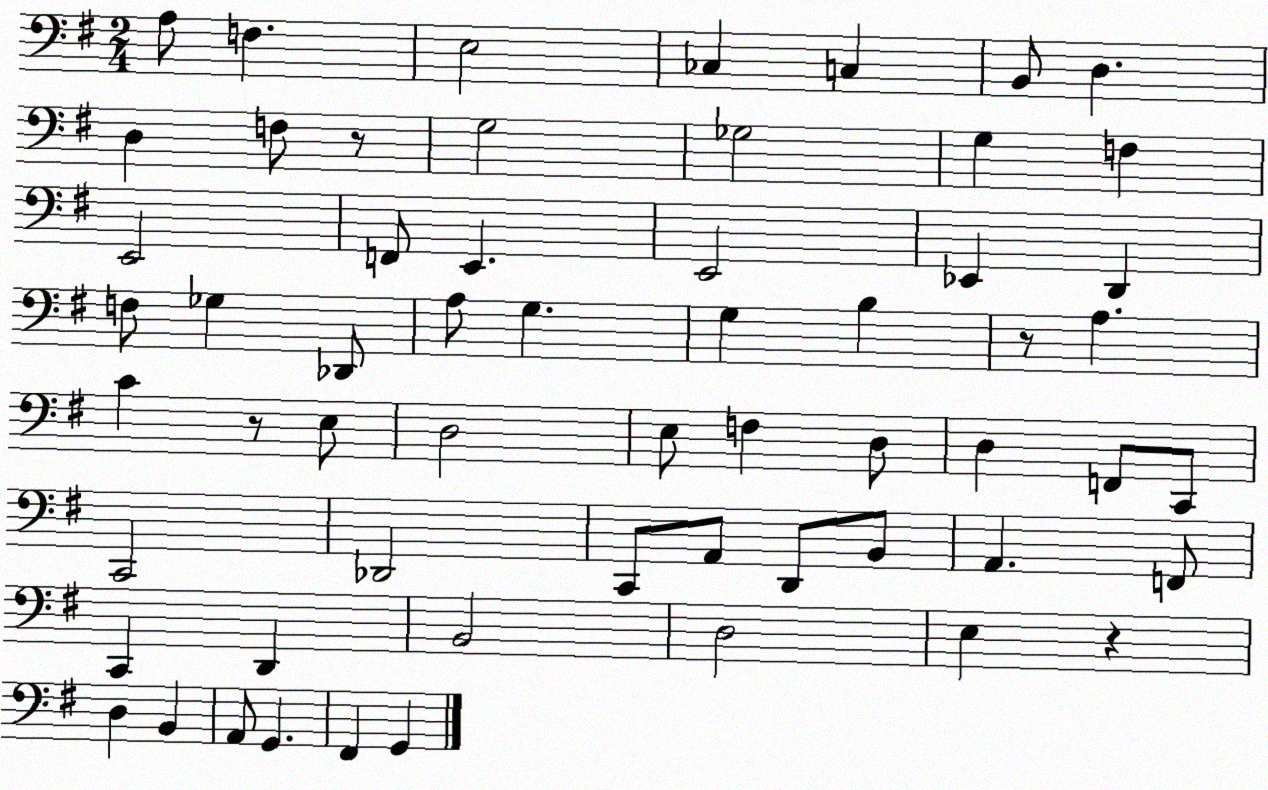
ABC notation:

X:1
T:
M:2/4
L:1/8
K:G clef=bass
A, =F,3 | E,4 | _C,2 =C,2 | B,, D,3 |
D,2 =F, z | G,4 | _G,4 | G,2 =F,2 |
E,,4 | =F,, E,,3 | E,,4 | _E,,2 D,,2 |
=F, _G,2 _D,, | A, G,3 | G,2 B,2 | z A,3 |
C2 z E, | D,4 | E, =F,2 D, | D,2 =F,, C,, |
C,,4 | _D,,4 | C,, A,, D,, B,, | A,,3 =F,, |
C,,2 D,,2 | B,,4 | D,4 | E,2 z2 |
D,2 B,,2 | A,, G,,3 | F,,2 G,,2 |]